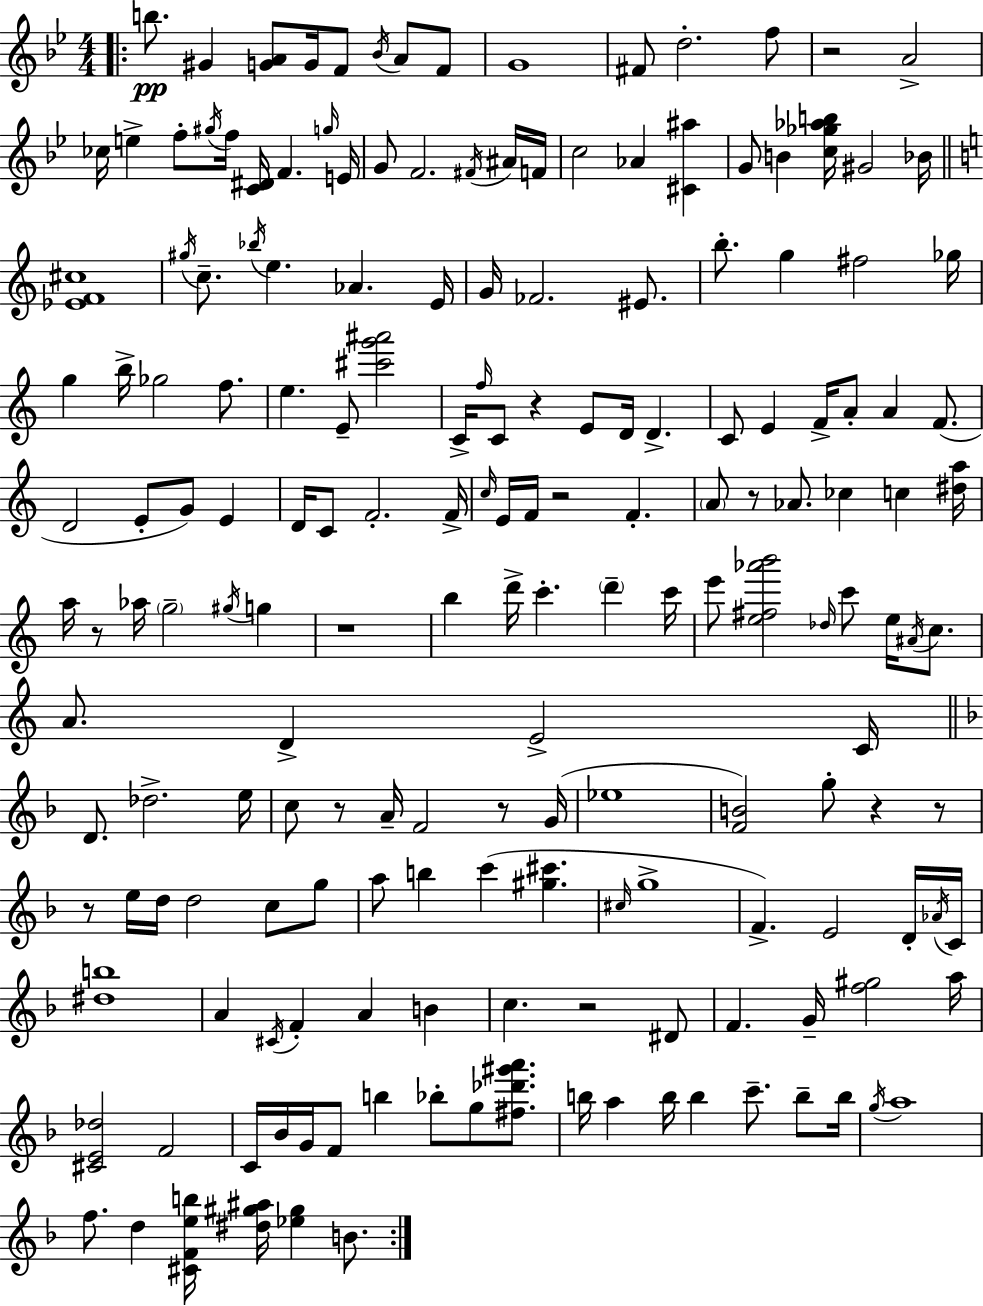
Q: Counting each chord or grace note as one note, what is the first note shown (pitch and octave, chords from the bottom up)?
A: B5